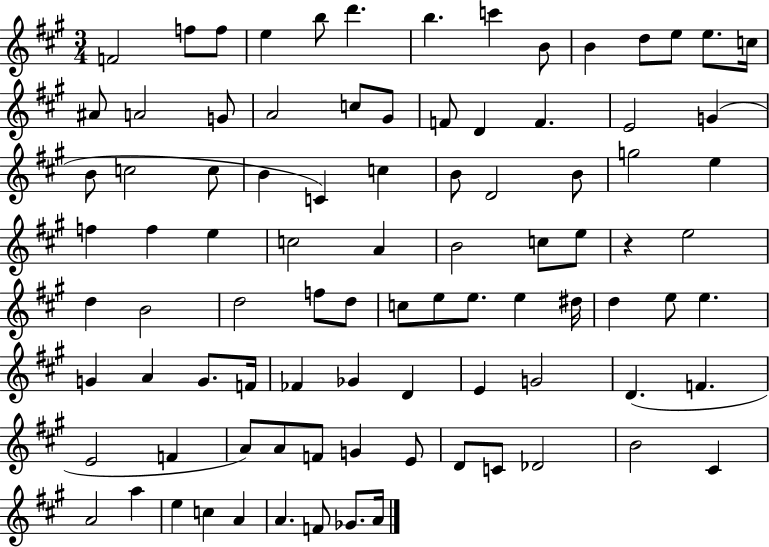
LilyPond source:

{
  \clef treble
  \numericTimeSignature
  \time 3/4
  \key a \major
  f'2 f''8 f''8 | e''4 b''8 d'''4. | b''4. c'''4 b'8 | b'4 d''8 e''8 e''8. c''16 | \break ais'8 a'2 g'8 | a'2 c''8 gis'8 | f'8 d'4 f'4. | e'2 g'4( | \break b'8 c''2 c''8 | b'4 c'4) c''4 | b'8 d'2 b'8 | g''2 e''4 | \break f''4 f''4 e''4 | c''2 a'4 | b'2 c''8 e''8 | r4 e''2 | \break d''4 b'2 | d''2 f''8 d''8 | c''8 e''8 e''8. e''4 dis''16 | d''4 e''8 e''4. | \break g'4 a'4 g'8. f'16 | fes'4 ges'4 d'4 | e'4 g'2 | d'4.( f'4. | \break e'2 f'4 | a'8) a'8 f'8 g'4 e'8 | d'8 c'8 des'2 | b'2 cis'4 | \break a'2 a''4 | e''4 c''4 a'4 | a'4. f'8 ges'8. a'16 | \bar "|."
}